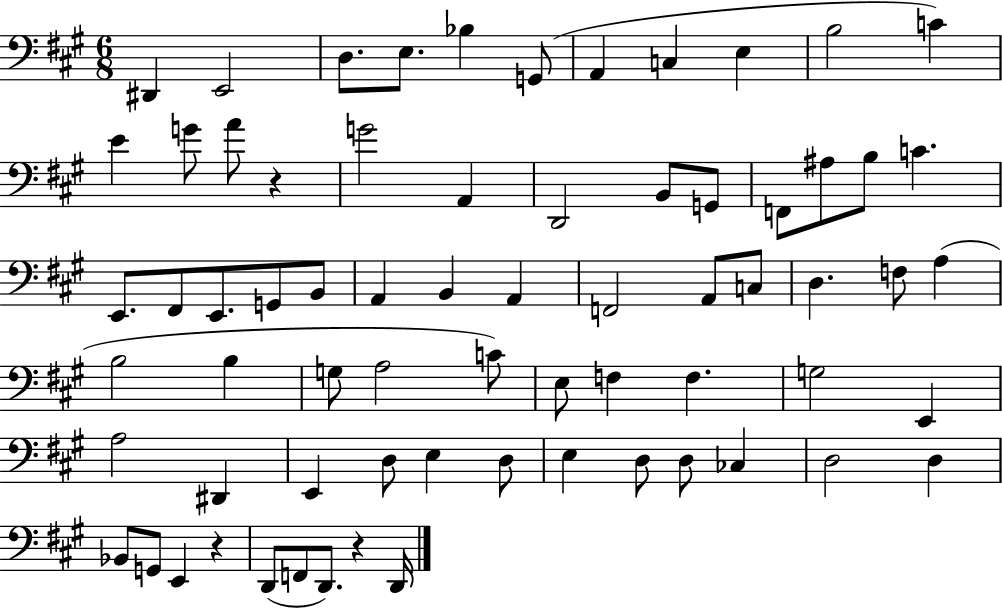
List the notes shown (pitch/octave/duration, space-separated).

D#2/q E2/h D3/e. E3/e. Bb3/q G2/e A2/q C3/q E3/q B3/h C4/q E4/q G4/e A4/e R/q G4/h A2/q D2/h B2/e G2/e F2/e A#3/e B3/e C4/q. E2/e. F#2/e E2/e. G2/e B2/e A2/q B2/q A2/q F2/h A2/e C3/e D3/q. F3/e A3/q B3/h B3/q G3/e A3/h C4/e E3/e F3/q F3/q. G3/h E2/q A3/h D#2/q E2/q D3/e E3/q D3/e E3/q D3/e D3/e Cb3/q D3/h D3/q Bb2/e G2/e E2/q R/q D2/e F2/e D2/e. R/q D2/s